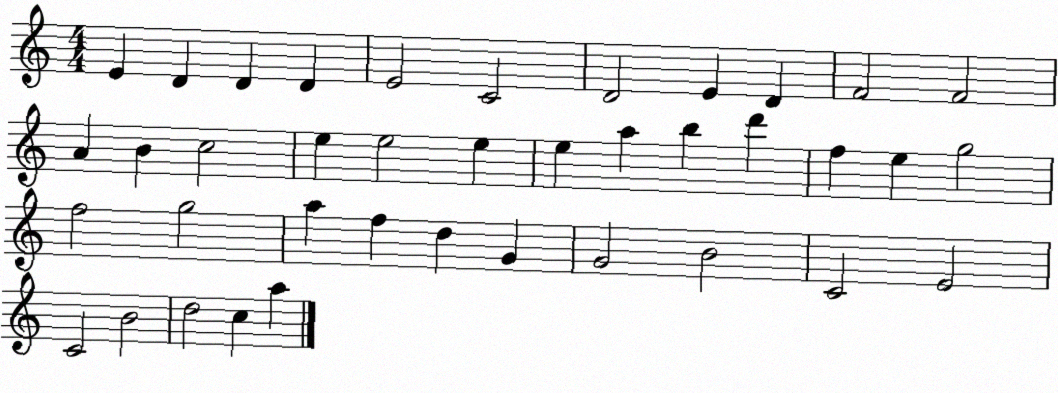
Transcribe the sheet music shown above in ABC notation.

X:1
T:
M:4/4
L:1/8
K:C
E2 D2 D2 D2 | E4 C4 | D4 E2 D2 | F4 F4 |
A2 B2 c4 | e2 e4 e2 | e2 a2 b2 d'2 | f2 e2 g4 |
f4 g4 | a2 f2 d2 G2 | G4 B4 | C4 E4 |
C4 B4 | d4 c2 a2 |]